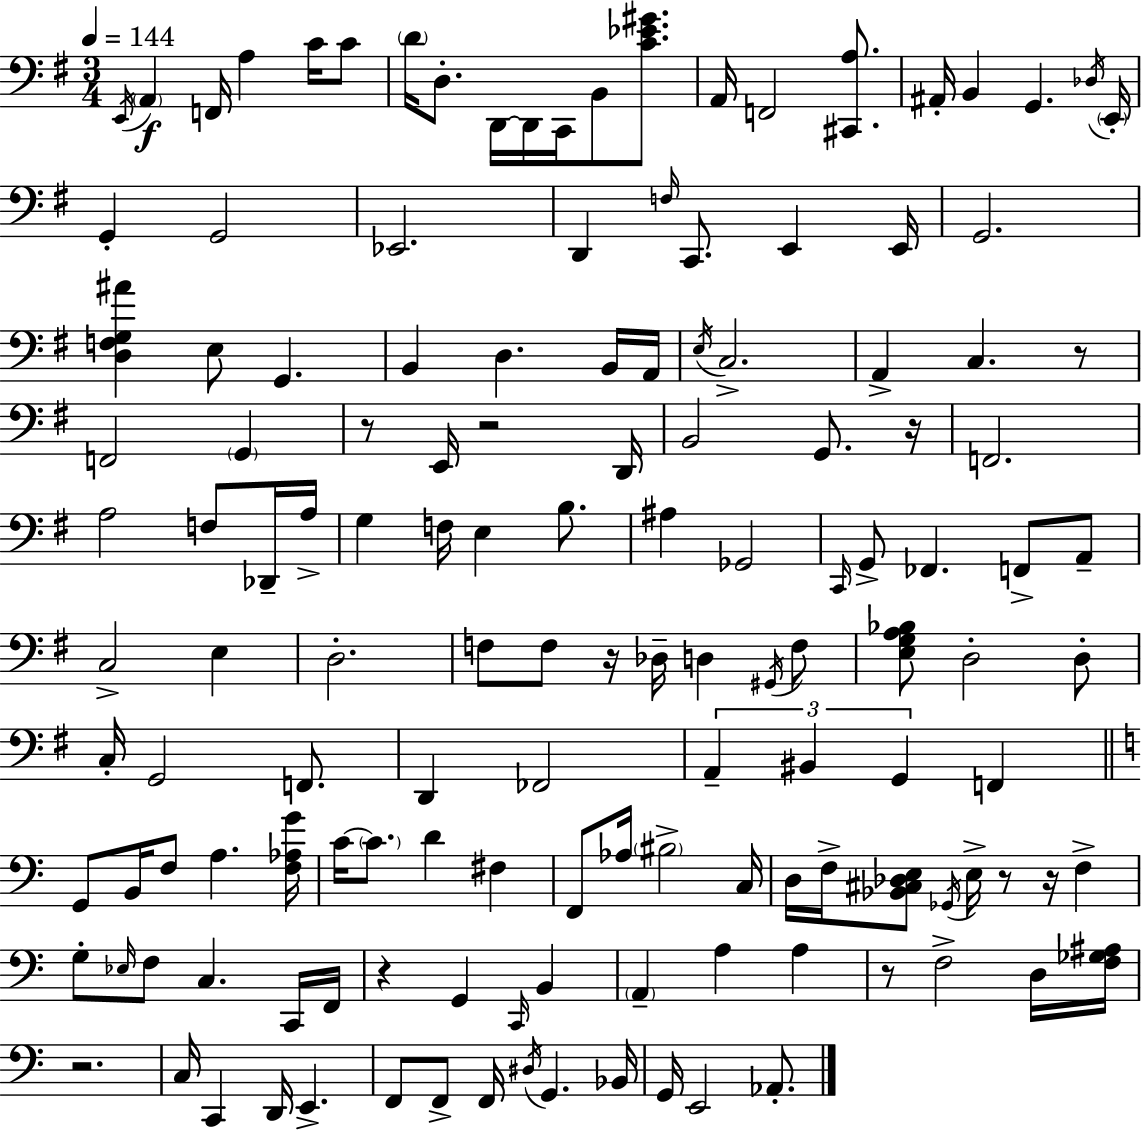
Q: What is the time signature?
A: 3/4